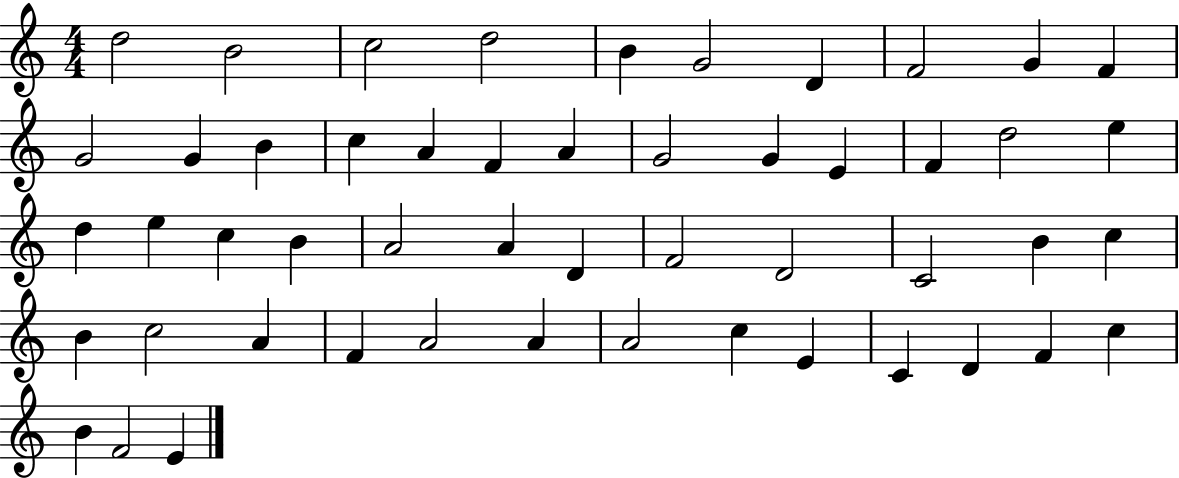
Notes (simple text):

D5/h B4/h C5/h D5/h B4/q G4/h D4/q F4/h G4/q F4/q G4/h G4/q B4/q C5/q A4/q F4/q A4/q G4/h G4/q E4/q F4/q D5/h E5/q D5/q E5/q C5/q B4/q A4/h A4/q D4/q F4/h D4/h C4/h B4/q C5/q B4/q C5/h A4/q F4/q A4/h A4/q A4/h C5/q E4/q C4/q D4/q F4/q C5/q B4/q F4/h E4/q